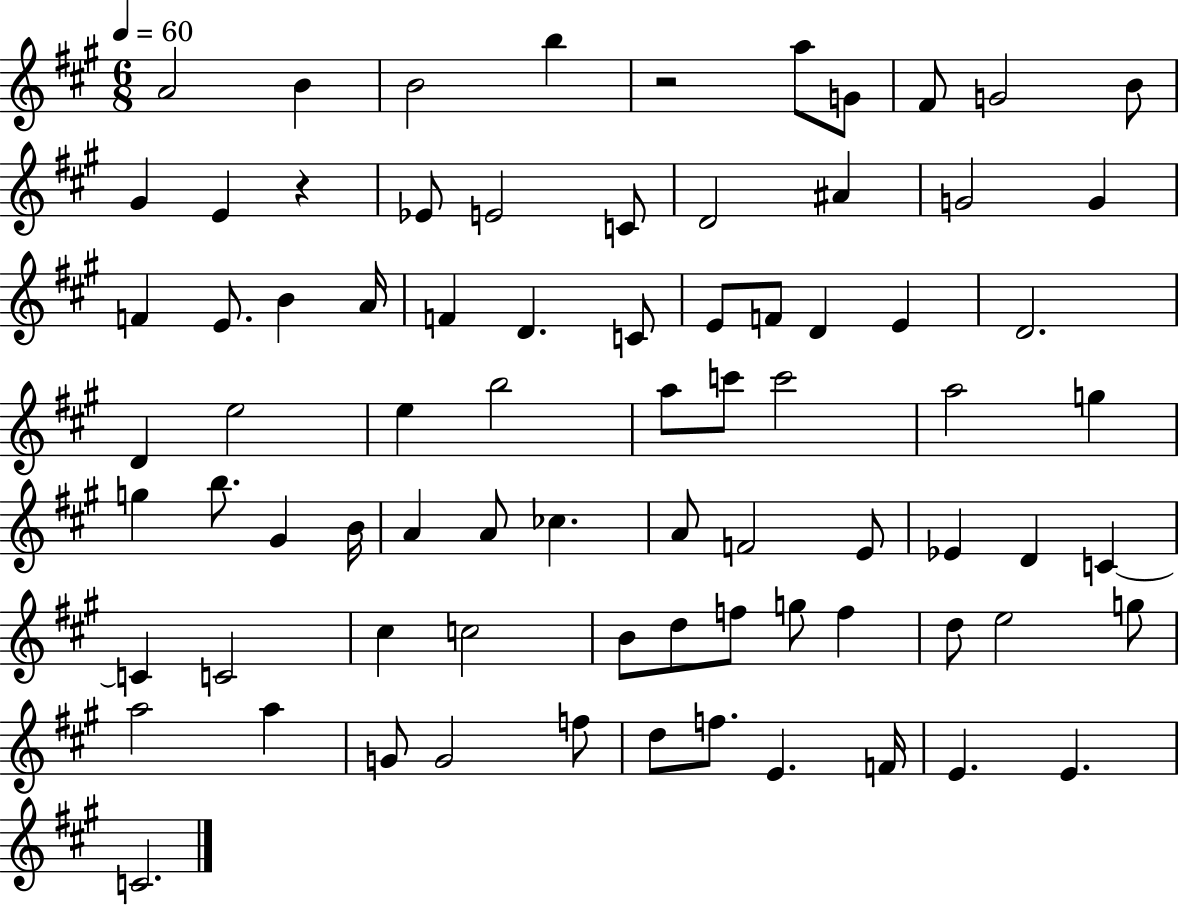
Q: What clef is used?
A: treble